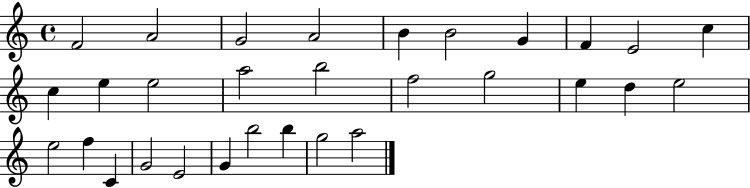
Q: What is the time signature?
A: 4/4